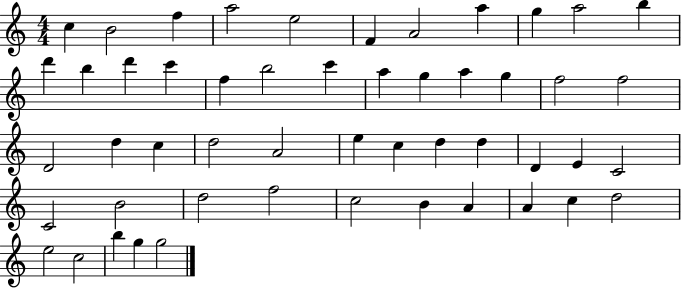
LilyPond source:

{
  \clef treble
  \numericTimeSignature
  \time 4/4
  \key c \major
  c''4 b'2 f''4 | a''2 e''2 | f'4 a'2 a''4 | g''4 a''2 b''4 | \break d'''4 b''4 d'''4 c'''4 | f''4 b''2 c'''4 | a''4 g''4 a''4 g''4 | f''2 f''2 | \break d'2 d''4 c''4 | d''2 a'2 | e''4 c''4 d''4 d''4 | d'4 e'4 c'2 | \break c'2 b'2 | d''2 f''2 | c''2 b'4 a'4 | a'4 c''4 d''2 | \break e''2 c''2 | b''4 g''4 g''2 | \bar "|."
}